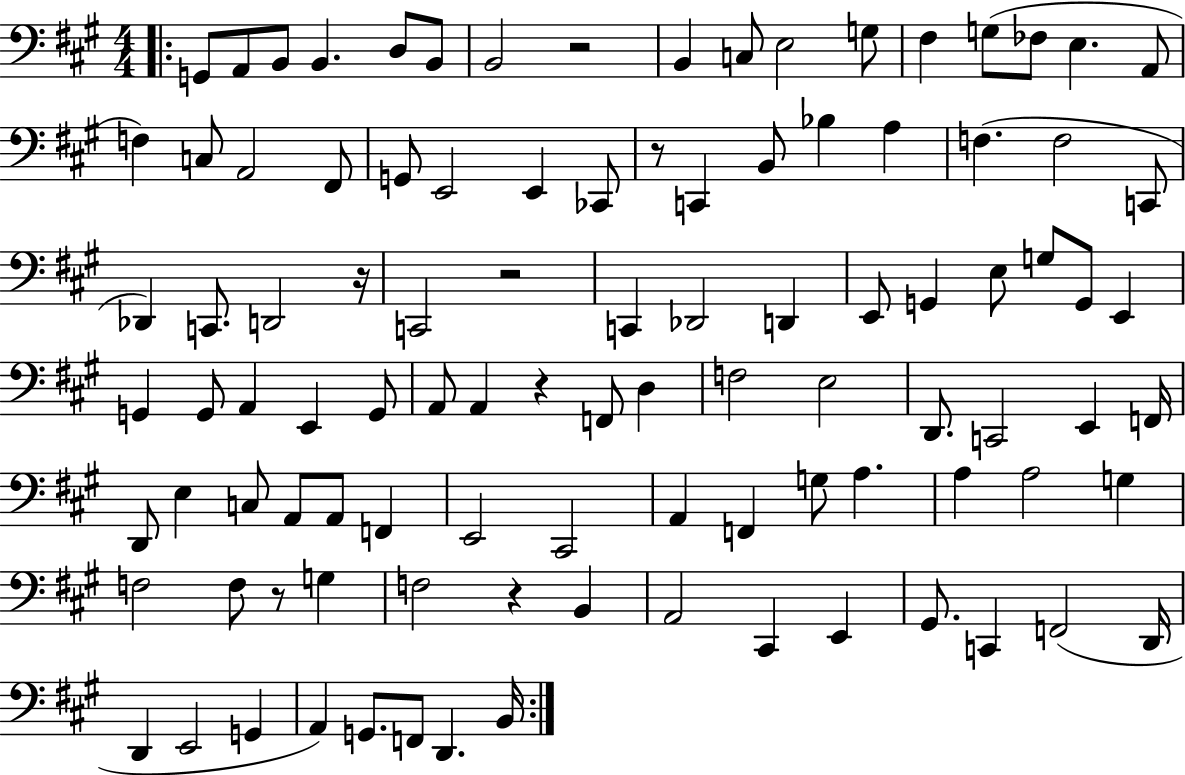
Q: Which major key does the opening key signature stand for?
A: A major